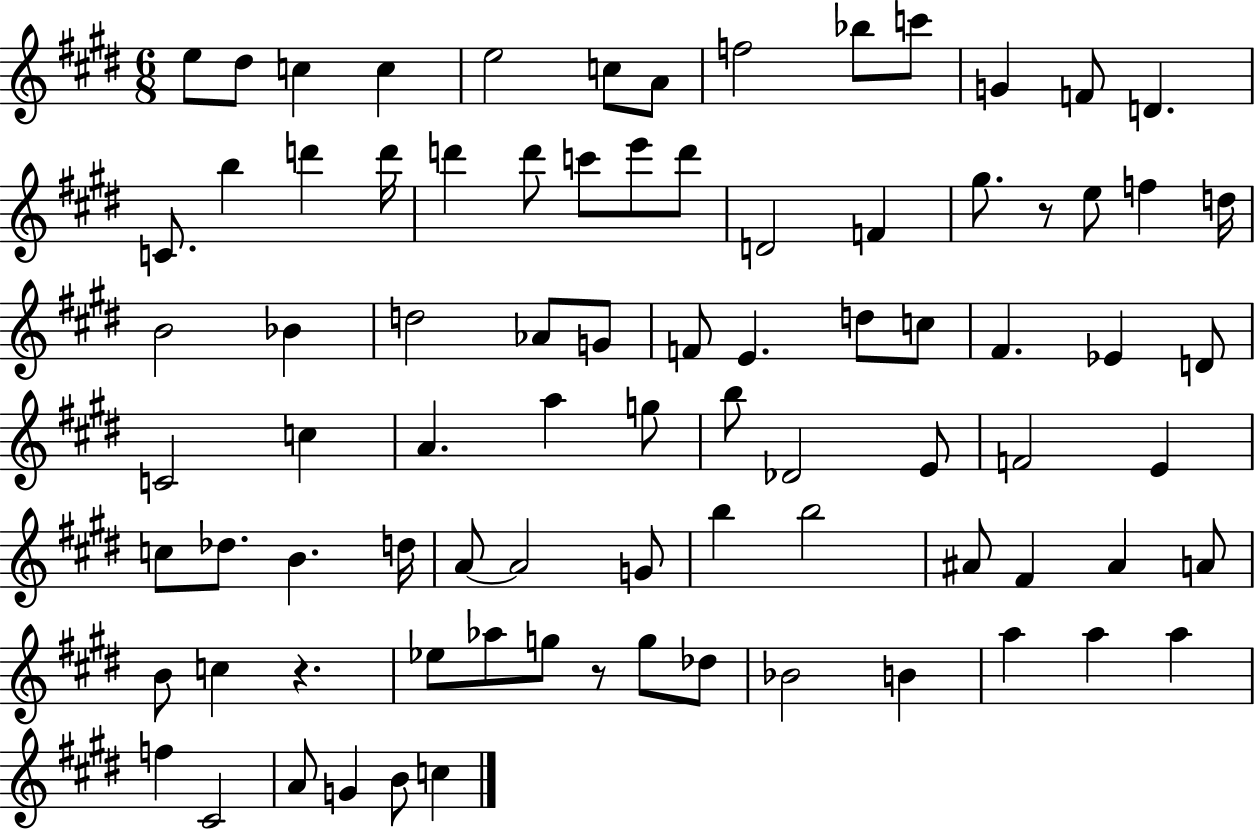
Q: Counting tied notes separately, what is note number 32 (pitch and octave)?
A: Ab4